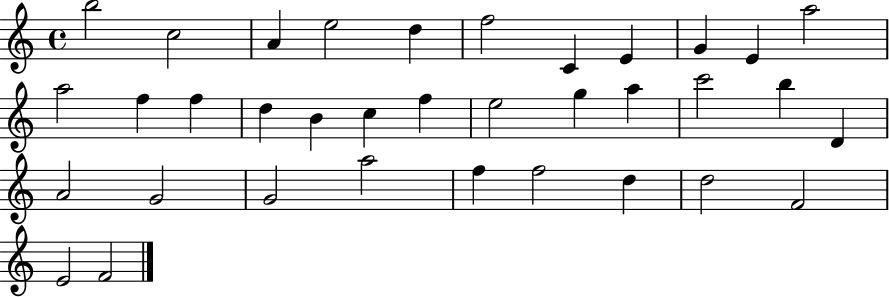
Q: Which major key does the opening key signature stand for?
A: C major